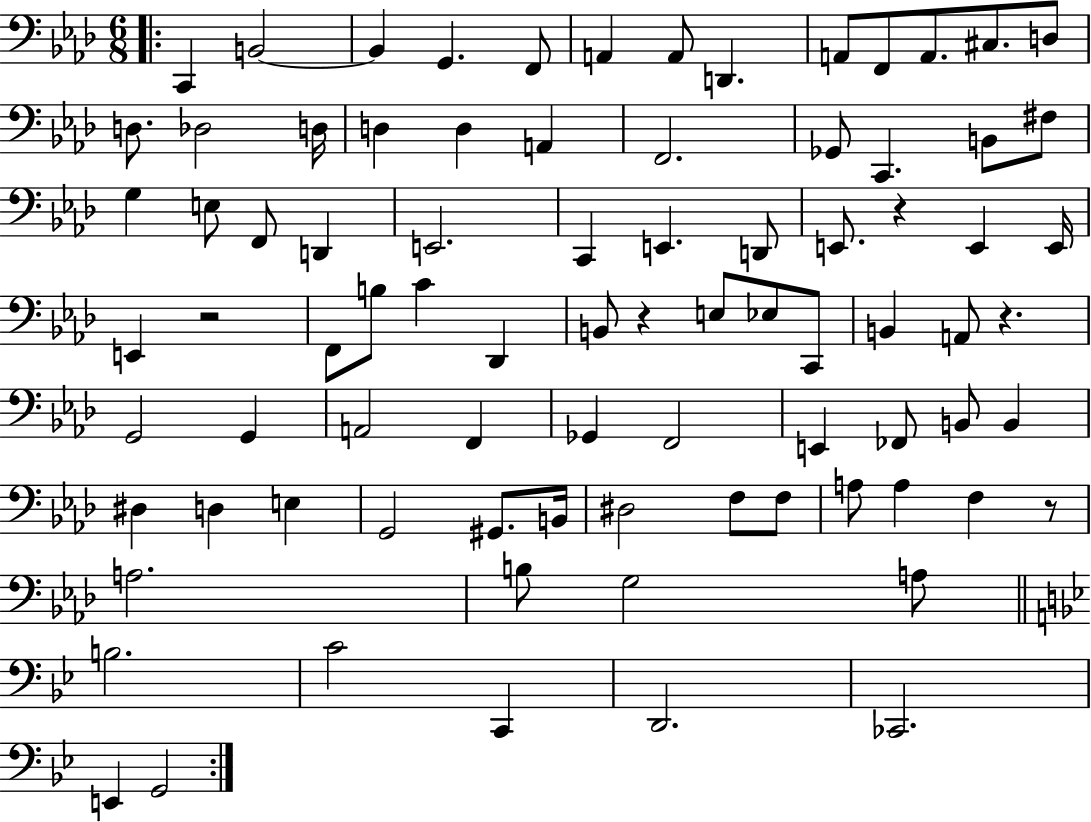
X:1
T:
M:6/8
L:1/8
K:Ab clef=bass
|: C,,2 =B,,4- | =B,,2 G,,3 F,, | =A,,2 =A,, =D,,3 | =A,, F,, =A,,3/2 ^C,3/2 =D, |
=D,3/2 _D,4 =D,/2 | =D,2 =D,2 =A,,2 | F,,6 | _G,, C,,3 =B,, ^F, |
G,2 =E, F,, =D,,2 | =E,,6 | C,,2 =E,,3 =D,, | =E,,3/2 z2 =E,,2 =E,,/2 |
=E,,2 z4 | F,, =B, C2 D,,2 | =B,, z2 =E, _E, C,, | =B,,2 =A,, z3 |
G,,4 G,,2 | =A,,4 F,,2 | _G,,2 F,,4 | =E,,2 _F,, =B,, =B,,2 |
^D,2 =D,2 =E,2 | G,,4 ^G,,3/2 =B,,/2 | ^D,4 F, F, | =A, =A,2 F,2 z |
=A,6 | =B, G,4 =A, ||
K:Bb clef=bass
=B,6 | C4 C,,2 | D,,6 | _C,,6 |
=E,,2 G,,4 :|